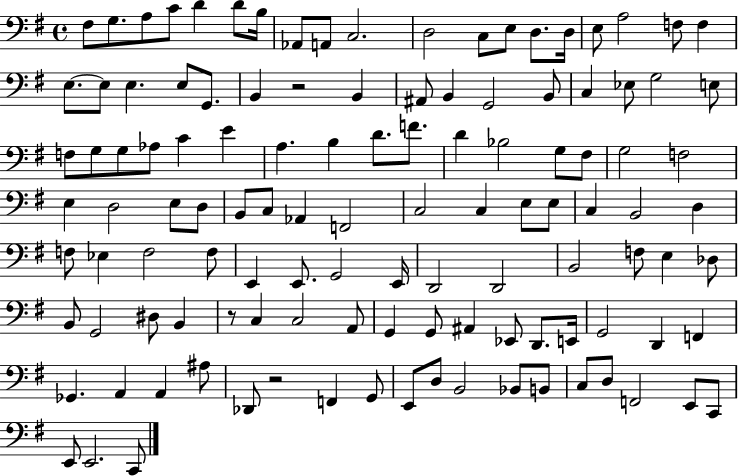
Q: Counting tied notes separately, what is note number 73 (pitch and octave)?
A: E2